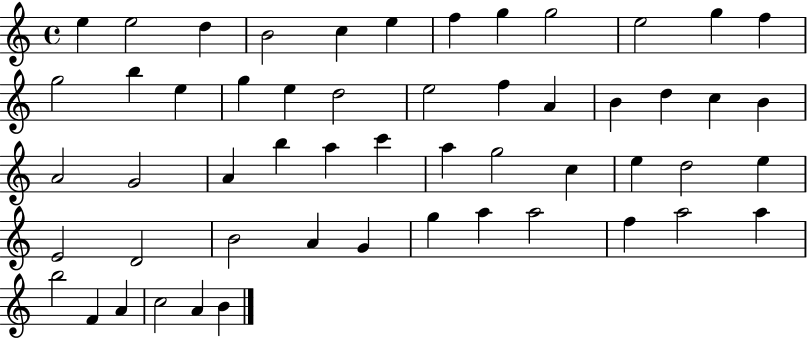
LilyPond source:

{
  \clef treble
  \time 4/4
  \defaultTimeSignature
  \key c \major
  e''4 e''2 d''4 | b'2 c''4 e''4 | f''4 g''4 g''2 | e''2 g''4 f''4 | \break g''2 b''4 e''4 | g''4 e''4 d''2 | e''2 f''4 a'4 | b'4 d''4 c''4 b'4 | \break a'2 g'2 | a'4 b''4 a''4 c'''4 | a''4 g''2 c''4 | e''4 d''2 e''4 | \break e'2 d'2 | b'2 a'4 g'4 | g''4 a''4 a''2 | f''4 a''2 a''4 | \break b''2 f'4 a'4 | c''2 a'4 b'4 | \bar "|."
}